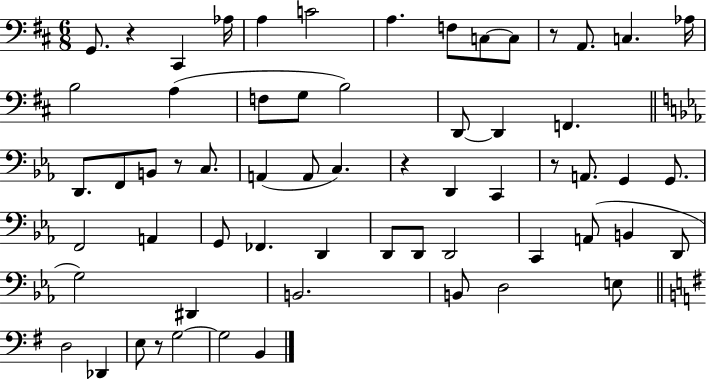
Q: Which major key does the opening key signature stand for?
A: D major